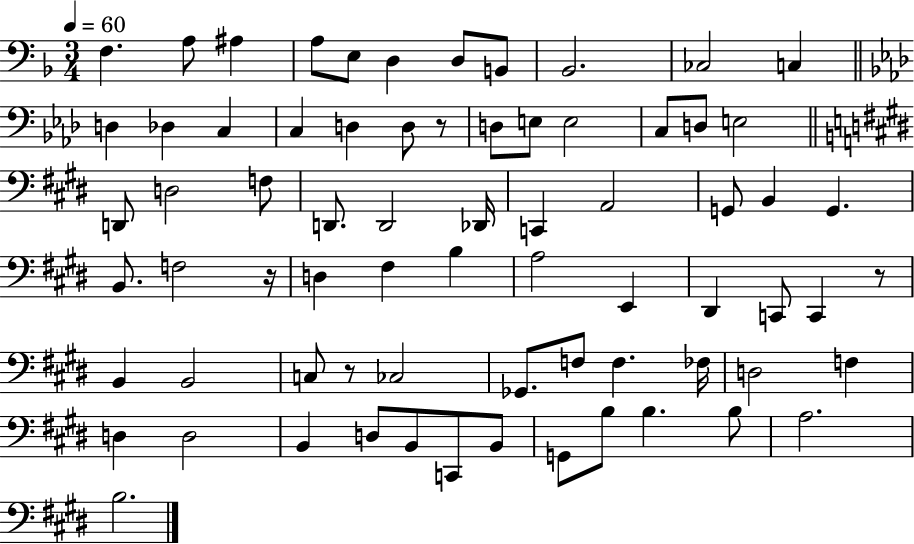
{
  \clef bass
  \numericTimeSignature
  \time 3/4
  \key f \major
  \tempo 4 = 60
  f4. a8 ais4 | a8 e8 d4 d8 b,8 | bes,2. | ces2 c4 | \break \bar "||" \break \key aes \major d4 des4 c4 | c4 d4 d8 r8 | d8 e8 e2 | c8 d8 e2 | \break \bar "||" \break \key e \major d,8 d2 f8 | d,8. d,2 des,16 | c,4 a,2 | g,8 b,4 g,4. | \break b,8. f2 r16 | d4 fis4 b4 | a2 e,4 | dis,4 c,8 c,4 r8 | \break b,4 b,2 | c8 r8 ces2 | ges,8. f8 f4. fes16 | d2 f4 | \break d4 d2 | b,4 d8 b,8 c,8 b,8 | g,8 b8 b4. b8 | a2. | \break b2. | \bar "|."
}